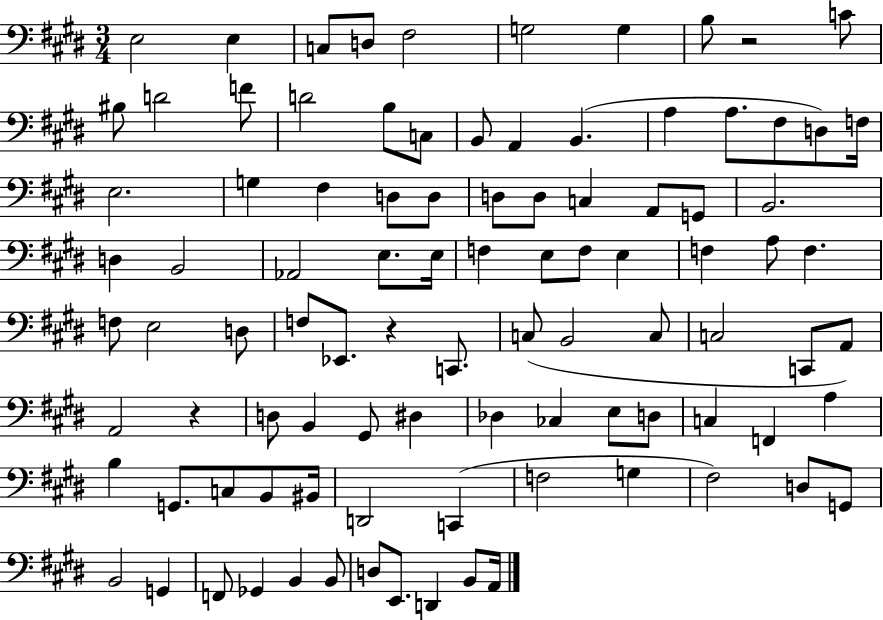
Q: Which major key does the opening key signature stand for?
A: E major